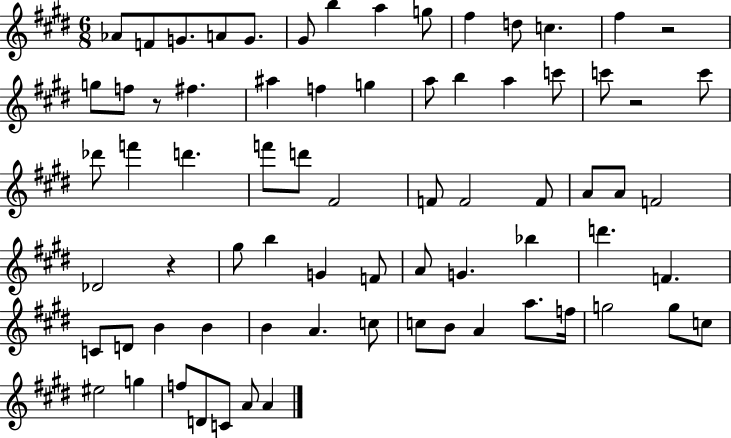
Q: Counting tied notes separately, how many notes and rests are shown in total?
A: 73